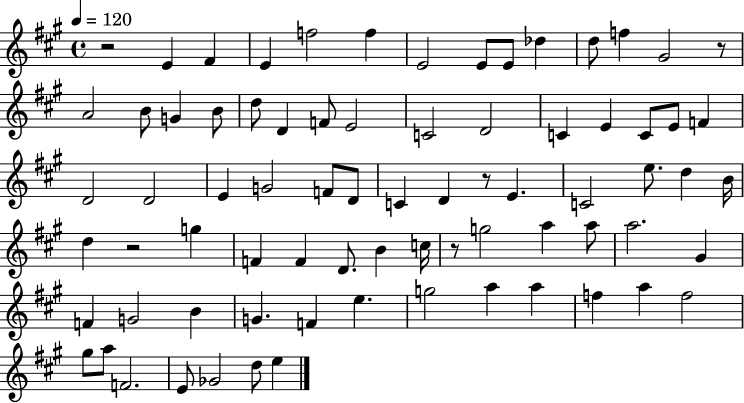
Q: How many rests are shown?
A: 5